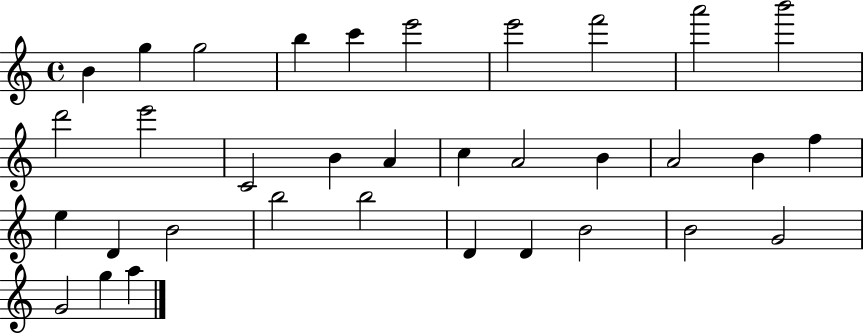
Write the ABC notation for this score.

X:1
T:
M:C
L:1/8
K:C
B2 g2 g4 | b2 c'2 e'4 | e'4 f'4 | a'4 b'4 |
d'4 e'4 | C4 B2 A2 | c2 A4 B2 | A4 B2 f2 |
e2 D2 B4 | b4 b4 | D2 D2 B4 | B4 G4 |
G4 g2 a2 |]